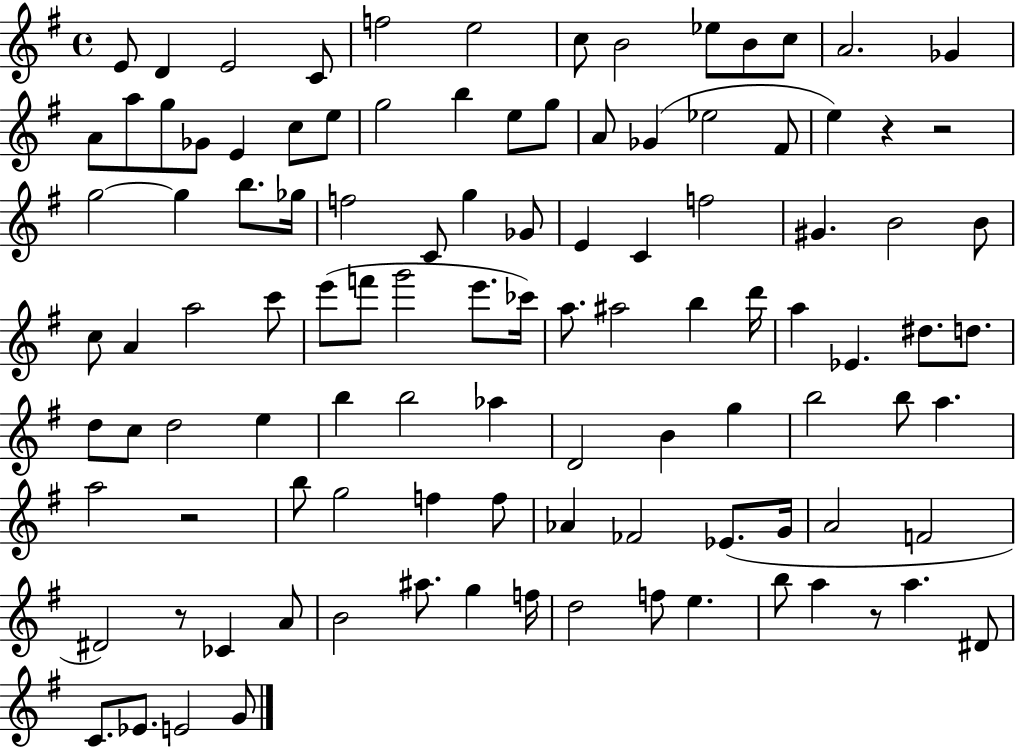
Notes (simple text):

E4/e D4/q E4/h C4/e F5/h E5/h C5/e B4/h Eb5/e B4/e C5/e A4/h. Gb4/q A4/e A5/e G5/e Gb4/e E4/q C5/e E5/e G5/h B5/q E5/e G5/e A4/e Gb4/q Eb5/h F#4/e E5/q R/q R/h G5/h G5/q B5/e. Gb5/s F5/h C4/e G5/q Gb4/e E4/q C4/q F5/h G#4/q. B4/h B4/e C5/e A4/q A5/h C6/e E6/e F6/e G6/h E6/e. Cb6/s A5/e. A#5/h B5/q D6/s A5/q Eb4/q. D#5/e. D5/e. D5/e C5/e D5/h E5/q B5/q B5/h Ab5/q D4/h B4/q G5/q B5/h B5/e A5/q. A5/h R/h B5/e G5/h F5/q F5/e Ab4/q Fb4/h Eb4/e. G4/s A4/h F4/h D#4/h R/e Cb4/q A4/e B4/h A#5/e. G5/q F5/s D5/h F5/e E5/q. B5/e A5/q R/e A5/q. D#4/e C4/e. Eb4/e. E4/h G4/e